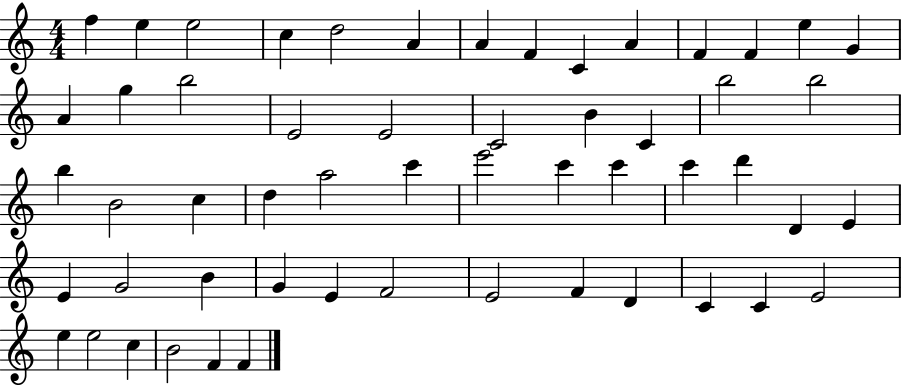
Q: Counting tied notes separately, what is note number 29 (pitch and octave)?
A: A5